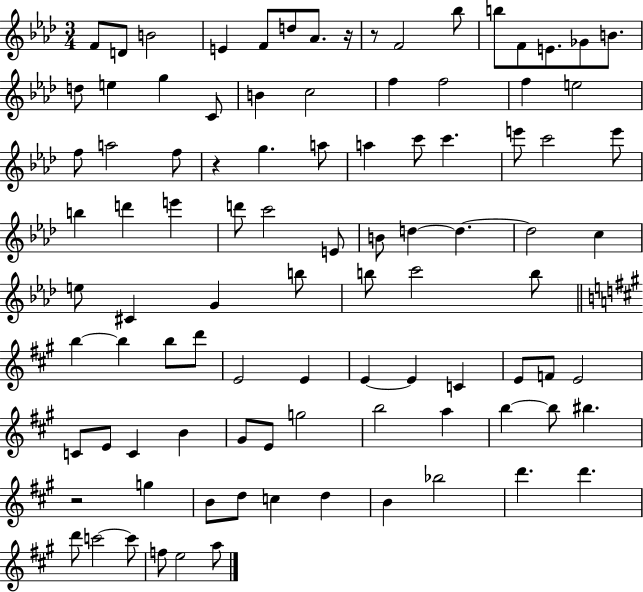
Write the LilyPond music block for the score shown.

{
  \clef treble
  \numericTimeSignature
  \time 3/4
  \key aes \major
  f'8 d'8 b'2 | e'4 f'8 d''8 aes'8. r16 | r8 f'2 bes''8 | b''8 f'8 e'8. ges'8 b'8. | \break d''8 e''4 g''4 c'8 | b'4 c''2 | f''4 f''2 | f''4 e''2 | \break f''8 a''2 f''8 | r4 g''4. a''8 | a''4 c'''8 c'''4. | e'''8 c'''2 e'''8 | \break b''4 d'''4 e'''4 | d'''8 c'''2 e'8 | b'8 d''4~ d''4.~ | d''2 c''4 | \break e''8 cis'4 g'4 b''8 | b''8 c'''2 b''8 | \bar "||" \break \key a \major b''4~ b''4 b''8 d'''8 | e'2 e'4 | e'4~ e'4 c'4 | e'8 f'8 e'2 | \break c'8 e'8 c'4 b'4 | gis'8 e'8 g''2 | b''2 a''4 | b''4~ b''8 bis''4. | \break r2 g''4 | b'8 d''8 c''4 d''4 | b'4 bes''2 | d'''4. d'''4. | \break d'''8 c'''2~ c'''8 | f''8 e''2 a''8 | \bar "|."
}